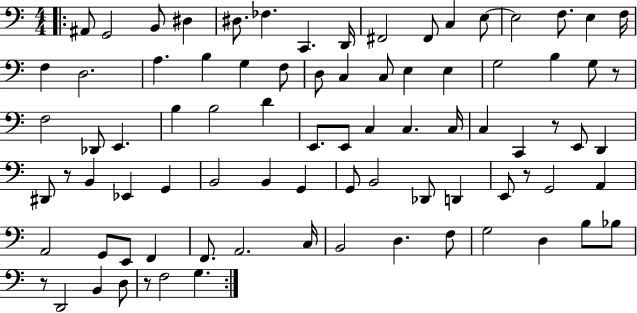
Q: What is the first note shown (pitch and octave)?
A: A#2